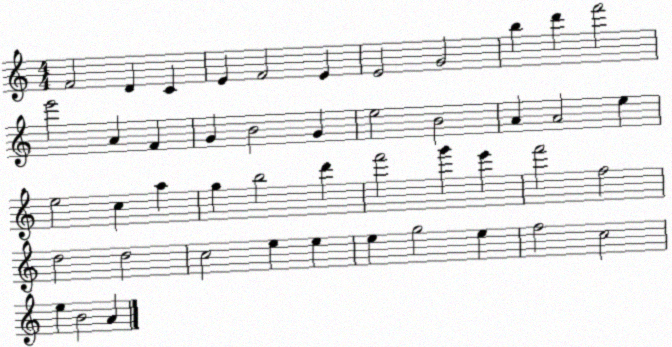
X:1
T:
M:4/4
L:1/8
K:C
F4 D2 C2 | E2 F4 E2 | E4 G4 | b2 d'2 f'4 |
e'4 A2 F2 | G2 B4 G2 | e4 B4 | A2 A4 e2 |
e4 c2 a2 | g2 b4 d'2 | f'4 g'2 e'2 | f'4 f4 |
d4 d4 | c4 e2 e2 | e2 g4 e2 | f4 c4 |
e2 B4 A2 |]